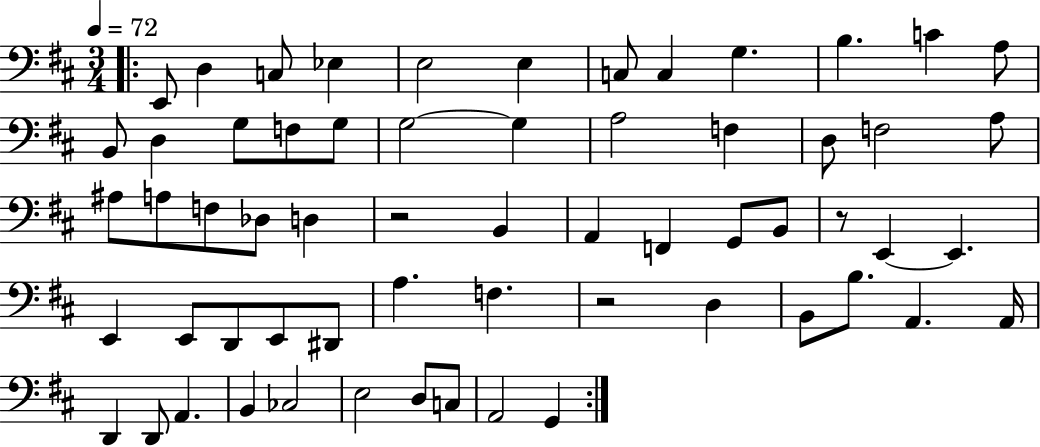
E2/e D3/q C3/e Eb3/q E3/h E3/q C3/e C3/q G3/q. B3/q. C4/q A3/e B2/e D3/q G3/e F3/e G3/e G3/h G3/q A3/h F3/q D3/e F3/h A3/e A#3/e A3/e F3/e Db3/e D3/q R/h B2/q A2/q F2/q G2/e B2/e R/e E2/q E2/q. E2/q E2/e D2/e E2/e D#2/e A3/q. F3/q. R/h D3/q B2/e B3/e. A2/q. A2/s D2/q D2/e A2/q. B2/q Cb3/h E3/h D3/e C3/e A2/h G2/q